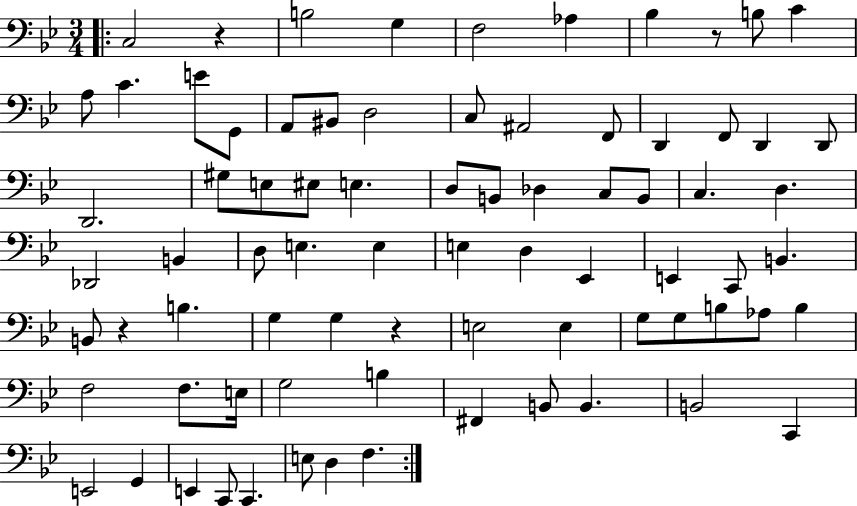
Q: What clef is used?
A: bass